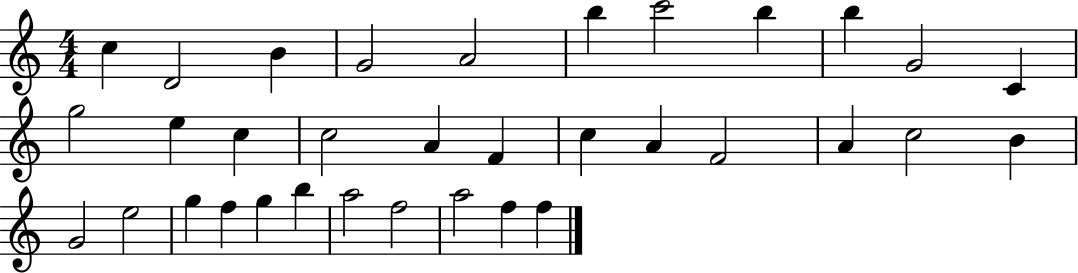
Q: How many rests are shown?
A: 0